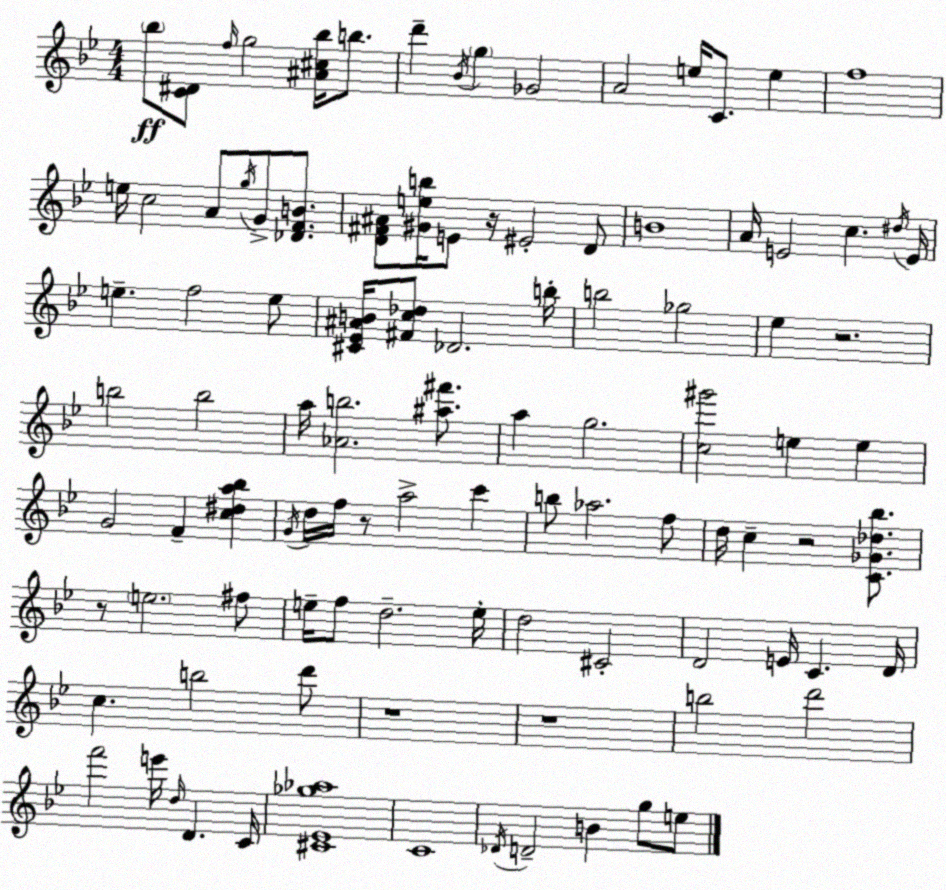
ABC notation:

X:1
T:
M:4/4
L:1/8
K:Bb
!ff!b [C^D] {f/2} g4 [^A^cb]/2 =b3/2 | !tenuto!d'2 {/B/2} g2 _G4 | A4 =e/2 C3/2 =e2 | f8 |
=e/2 c4 A {/g/2} !accent!G [_DF=B]3/2 | [D^F^A] [^G=e=b]/2 =E z/2 .^E4 D | =B8 | A/2 =E4 c3 {/^d/2} =E/2 |
!tenuto!=e3 f4 =e | [^CE^A=B]/2 [^F=c_d] _D6 .=b/2 | =b4 _g4 | e2 z6 |
=b4 =b4 | a/2 [_A=b]6 [^a^f']3/2 | a2 g6 | [c^g']4 =e2 =e2 |
G4 !tenuto!F2 [c^dab]2 | {/G/2} d/2 f/2 z !accent!a4 c'2 | =b _a6 f | d/2 !tenuto!c2 z4 [C_G_db]3/2 |
z =e6 ^f | !tenuto!=e/2 f !tenuto!d6 .=e/2 | d4 .^C4 | D4 =E/2 C3 D/2 |
c3 =b4 d' | z8 | z8 | =b4 d'4 |
f'4 =e'/2 {d/2} D3 C/2 | [^CE_g_a]8 | C8 | {/_D/2} !tenuto!=D4 =B2 g =e |]